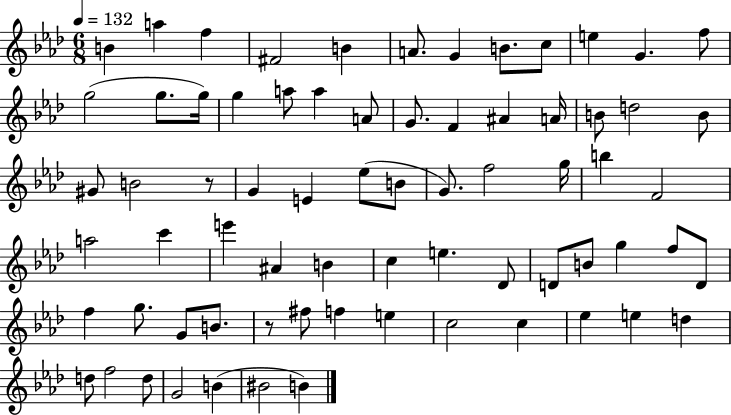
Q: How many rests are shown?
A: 2